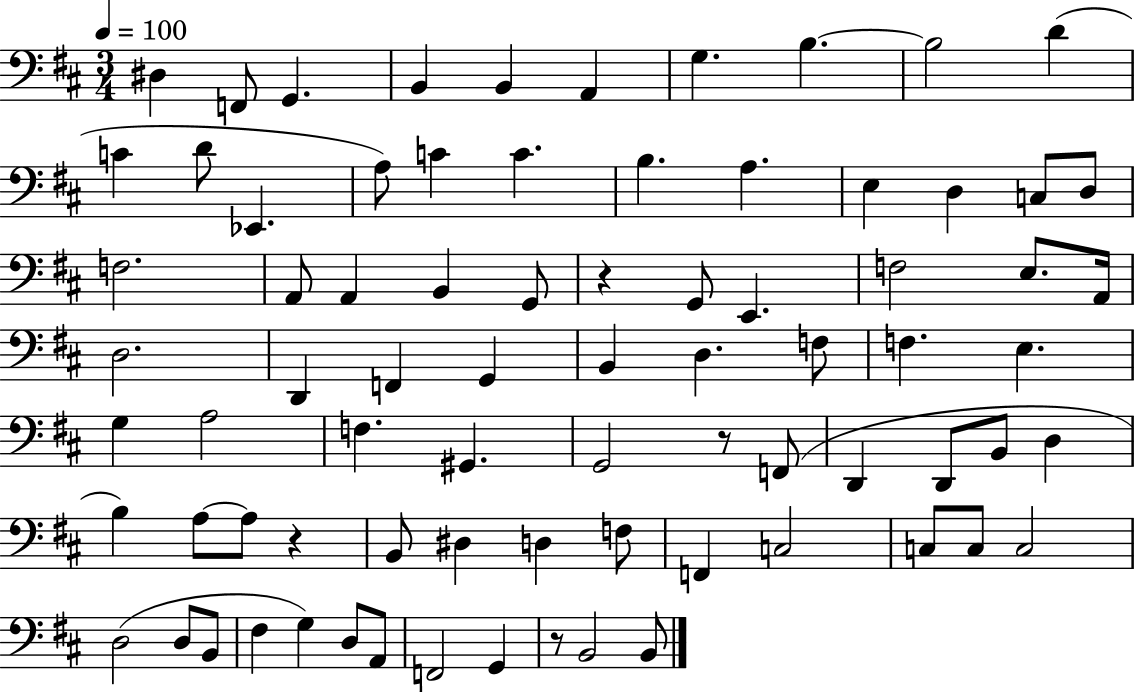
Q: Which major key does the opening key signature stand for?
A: D major